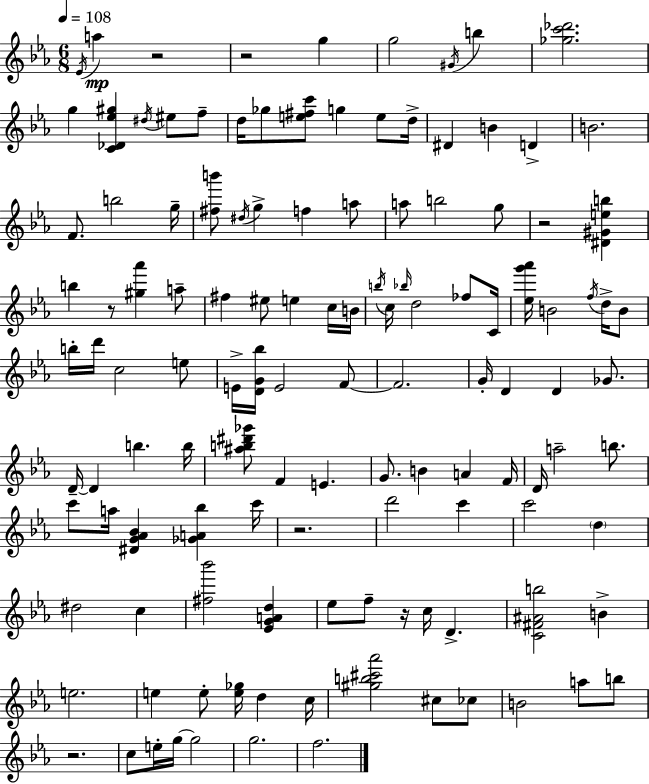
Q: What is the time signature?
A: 6/8